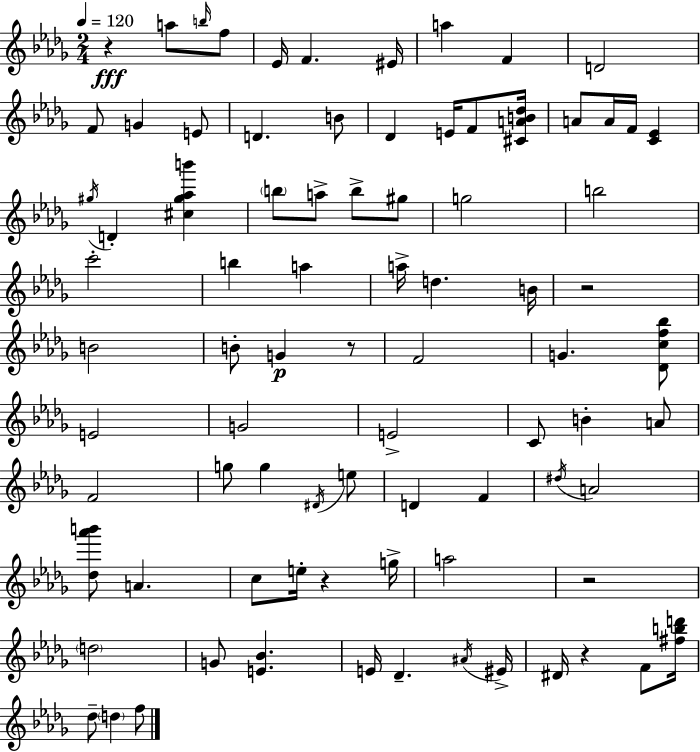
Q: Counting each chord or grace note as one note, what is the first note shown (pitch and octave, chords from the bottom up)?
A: A5